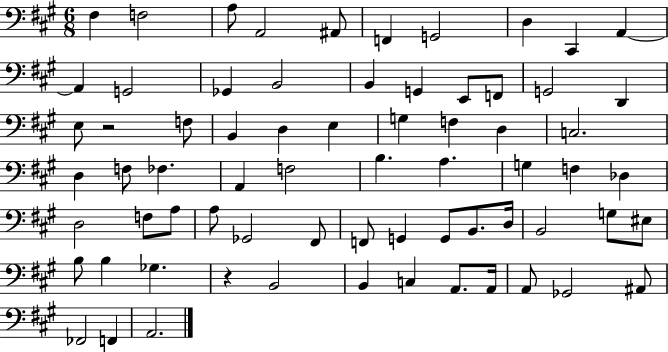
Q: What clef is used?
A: bass